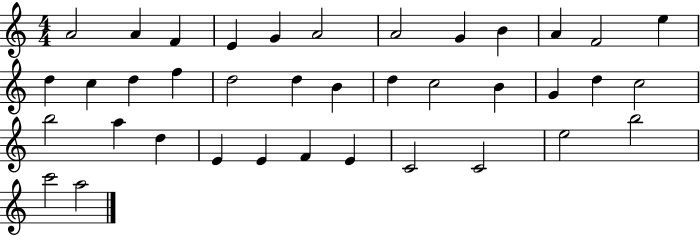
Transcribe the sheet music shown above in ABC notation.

X:1
T:
M:4/4
L:1/8
K:C
A4 A2 F2 | E2 G2 A4 | A4 G2 B2 | A2 F4 e2 |
d2 c2 d2 f2 | d4 d2 B2 | d2 c4 B2 | G2 d2 c4 |
b4 a2 d2 | E2 E2 F2 E2 | C4 C4 | e4 b4 |
c'4 a4 |]